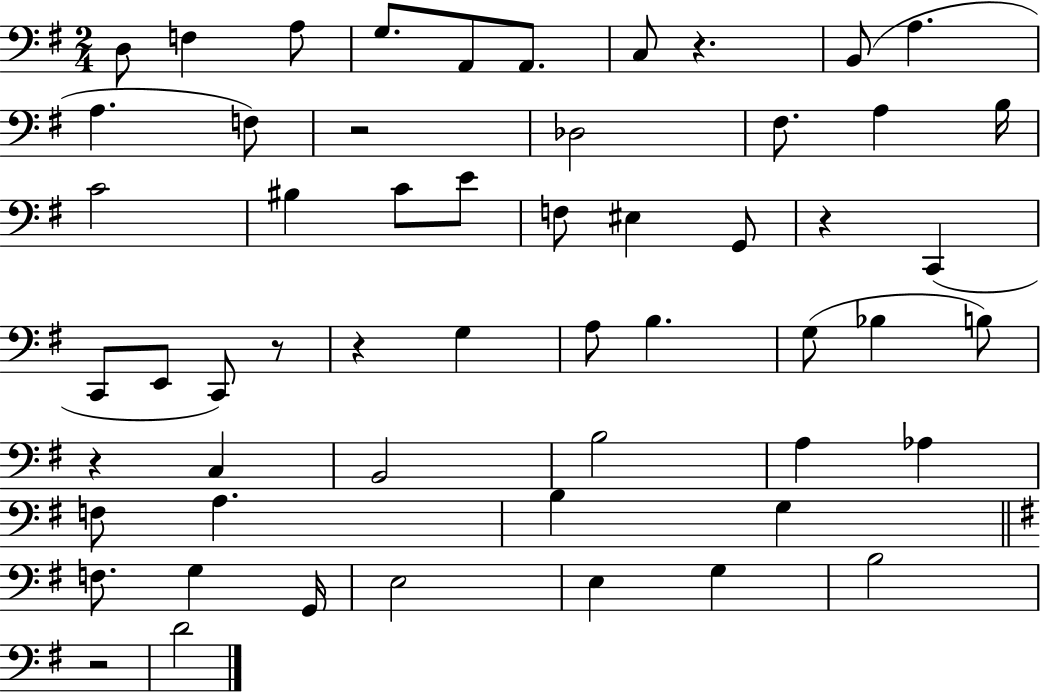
X:1
T:
M:2/4
L:1/8
K:G clef=bass
D, =F,2 A, | G,3/2 A,, A,,3/2 | C, z3 | (B,, A,3 |
A,3 =F,) | z4 | _D,4 | F,3/2 A,2 B,/2 |
C4 | ^B,2 C E | =F, ^E,2 G,, | z2 (C,,2 |
C,, E,, C,,) z | z2 G,2 | A, B,3 | (G, _B,2 =B,) |
z2 C,2 | B,,4 | B,4 | A,2 _A,2 |
=F, A,3 | B,2 G,2 ||
K:G clef=bass
=F,3/2 G,2 G,,/2 | E,4 | E,2 G,2 | B,4 |
z4 | D4 |]